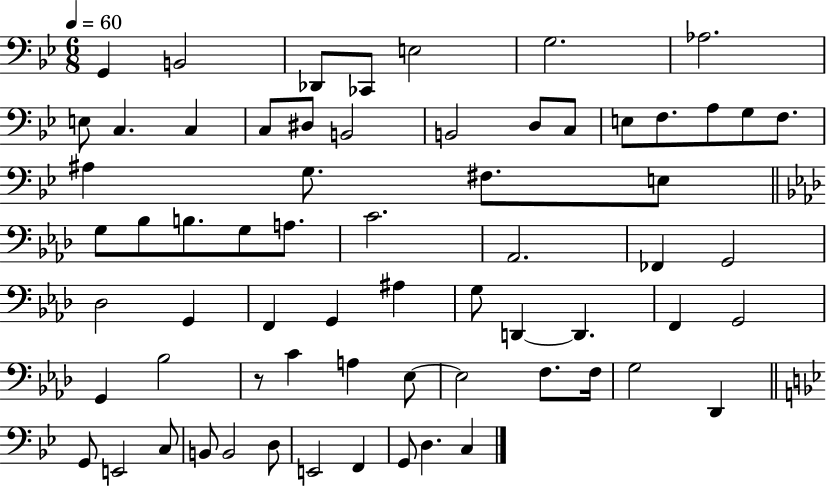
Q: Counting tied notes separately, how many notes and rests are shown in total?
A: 66